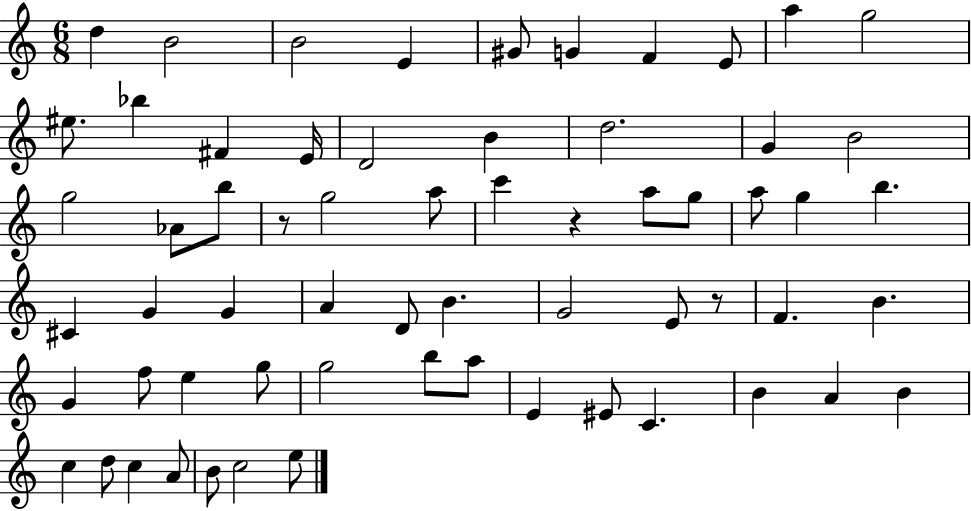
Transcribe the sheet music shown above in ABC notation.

X:1
T:
M:6/8
L:1/8
K:C
d2 B4 | B4 E2 | ^G =G2 F2 E | a2 g4 |
^e3/2 _b2 ^F2 =E/2 | D4 B2 | d6 | G2 B4 |
g4 _A b | z g4 a | c'2 z2 a g | a g2 b3 |
^C2 G2 G2 | A2 D B3 | G4 E z | F3 B3 |
G2 f e2 g | g4 b a | E2 ^E C3 | B2 A2 B2 |
c2 d c2 A | B c4 e |]